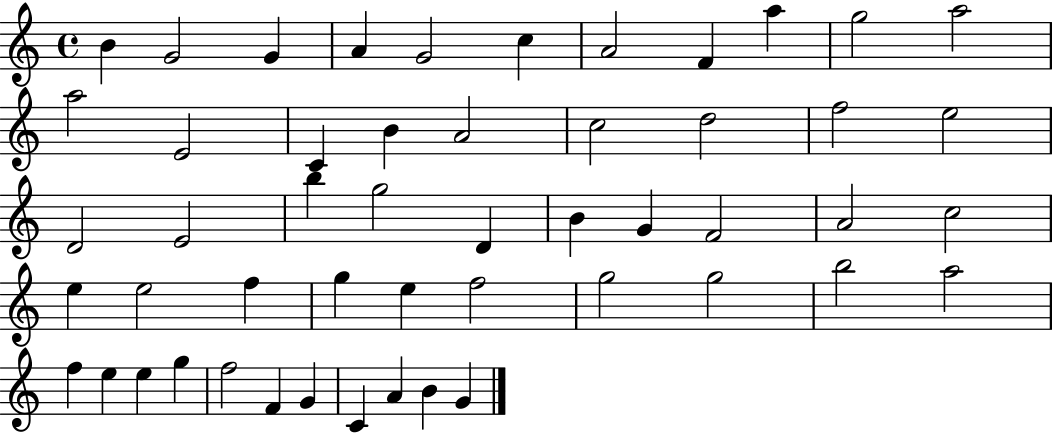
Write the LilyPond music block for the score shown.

{
  \clef treble
  \time 4/4
  \defaultTimeSignature
  \key c \major
  b'4 g'2 g'4 | a'4 g'2 c''4 | a'2 f'4 a''4 | g''2 a''2 | \break a''2 e'2 | c'4 b'4 a'2 | c''2 d''2 | f''2 e''2 | \break d'2 e'2 | b''4 g''2 d'4 | b'4 g'4 f'2 | a'2 c''2 | \break e''4 e''2 f''4 | g''4 e''4 f''2 | g''2 g''2 | b''2 a''2 | \break f''4 e''4 e''4 g''4 | f''2 f'4 g'4 | c'4 a'4 b'4 g'4 | \bar "|."
}